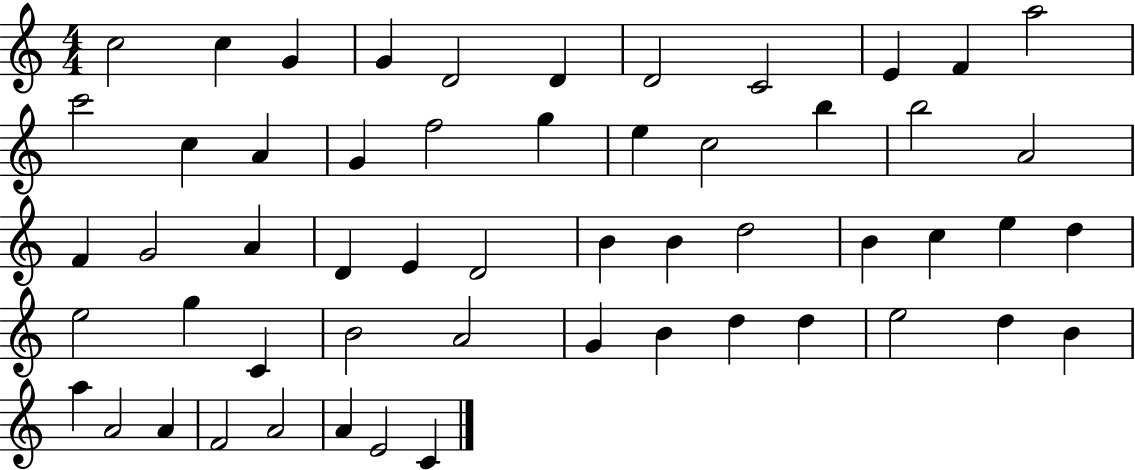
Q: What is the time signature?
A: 4/4